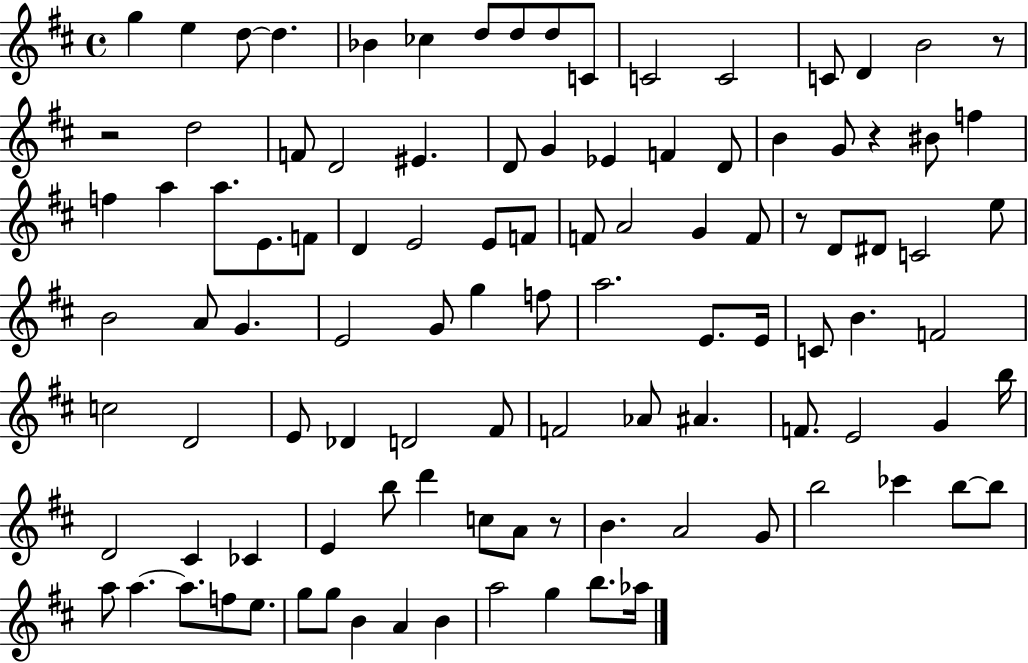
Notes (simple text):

G5/q E5/q D5/e D5/q. Bb4/q Cb5/q D5/e D5/e D5/e C4/e C4/h C4/h C4/e D4/q B4/h R/e R/h D5/h F4/e D4/h E#4/q. D4/e G4/q Eb4/q F4/q D4/e B4/q G4/e R/q B#4/e F5/q F5/q A5/q A5/e. E4/e. F4/e D4/q E4/h E4/e F4/e F4/e A4/h G4/q F4/e R/e D4/e D#4/e C4/h E5/e B4/h A4/e G4/q. E4/h G4/e G5/q F5/e A5/h. E4/e. E4/s C4/e B4/q. F4/h C5/h D4/h E4/e Db4/q D4/h F#4/e F4/h Ab4/e A#4/q. F4/e. E4/h G4/q B5/s D4/h C#4/q Cb4/q E4/q B5/e D6/q C5/e A4/e R/e B4/q. A4/h G4/e B5/h Cb6/q B5/e B5/e A5/e A5/q. A5/e. F5/e E5/e. G5/e G5/e B4/q A4/q B4/q A5/h G5/q B5/e. Ab5/s